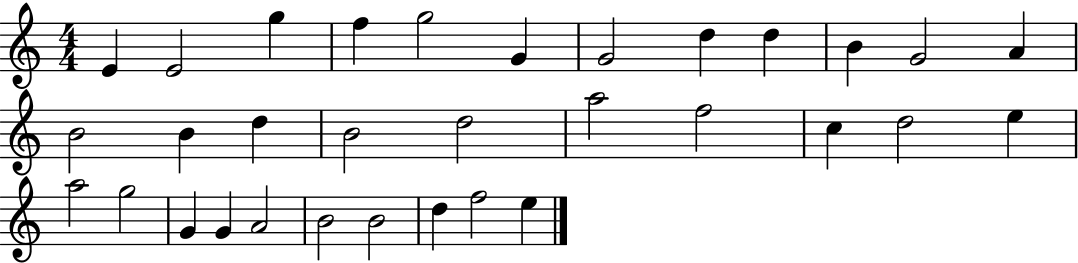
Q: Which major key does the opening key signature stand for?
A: C major